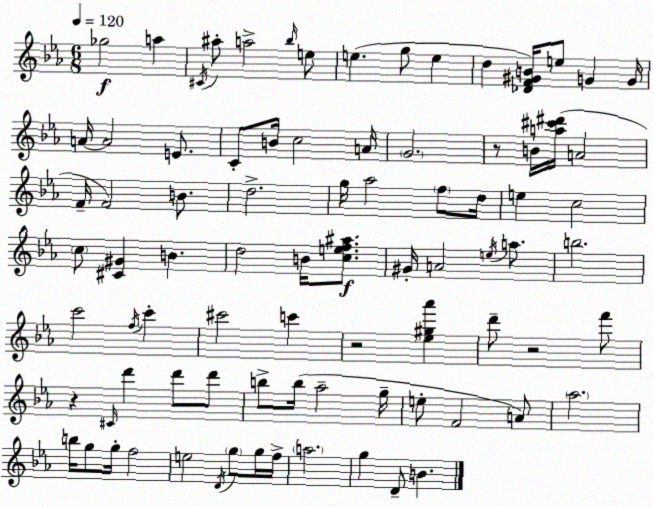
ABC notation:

X:1
T:
M:6/8
L:1/8
Q:1/4=120
K:Cm
!f!_g4 =a2 | {/^C/2} .^a !accent!=a4 {b/2} =e | (=e3 g =e2 | d2 [_DF^G=B]/2) =e =G2 =G/2 |
=A/2- =A4 =E3/2 | .C =B/2 c4 =A/2 | G6 | z =B/2 ([=a^c'^d']/2 =A4 |
!tenuto!F/2 F4) =B3/2 | !accent!d6 | g/2 a4 f d/2 | =e2 c4 |
c [^C^G]2 =B3 | d4 =B/2 !f![c=ef^a]3/2 | .^G/2 =A4 {/=e/2} =a3/2 | =b6 |
c'4 {/f/2} .c'2 | ^c'4 =c'2 | z4 [e^ga']2 | !tenuto!d' z4 f' |
z2 {^C/2} d'2 d' d' | !accent!=b (=b/2 !tenuto!a4 !tenuto!g/2 | .=e F4 =A) | a6 |
=b/2 g .g/2 f4 | =e4 {/D/2} g g/2 !accent!f/2 | =a6 | g2 !tenuto!D =B3 |]